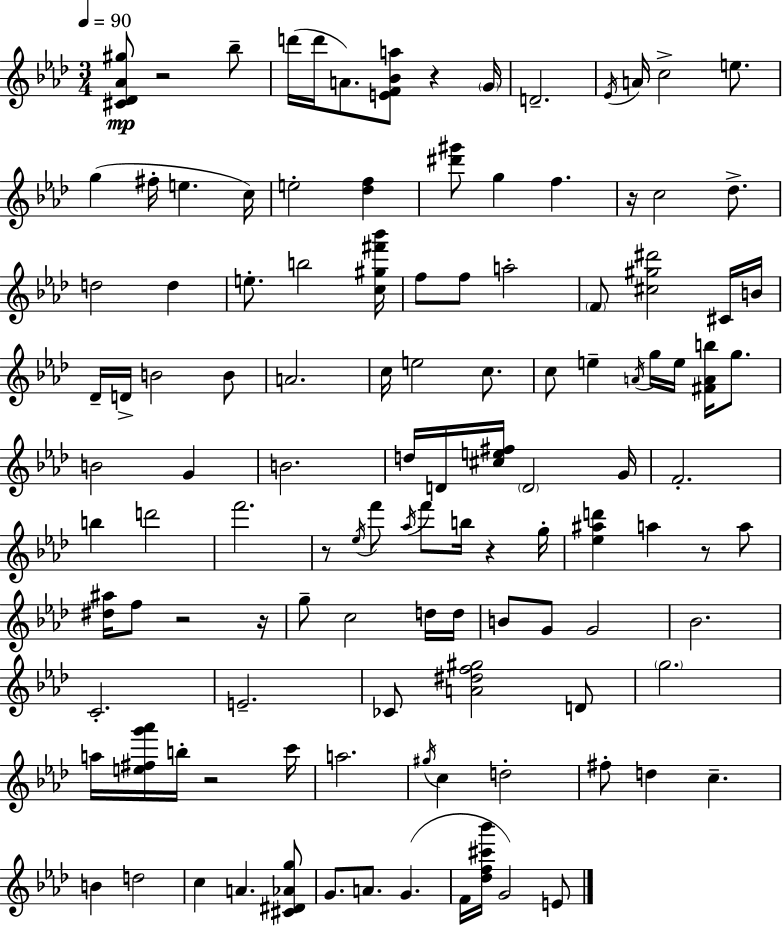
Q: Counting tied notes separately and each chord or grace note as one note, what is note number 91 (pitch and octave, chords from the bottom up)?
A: C6